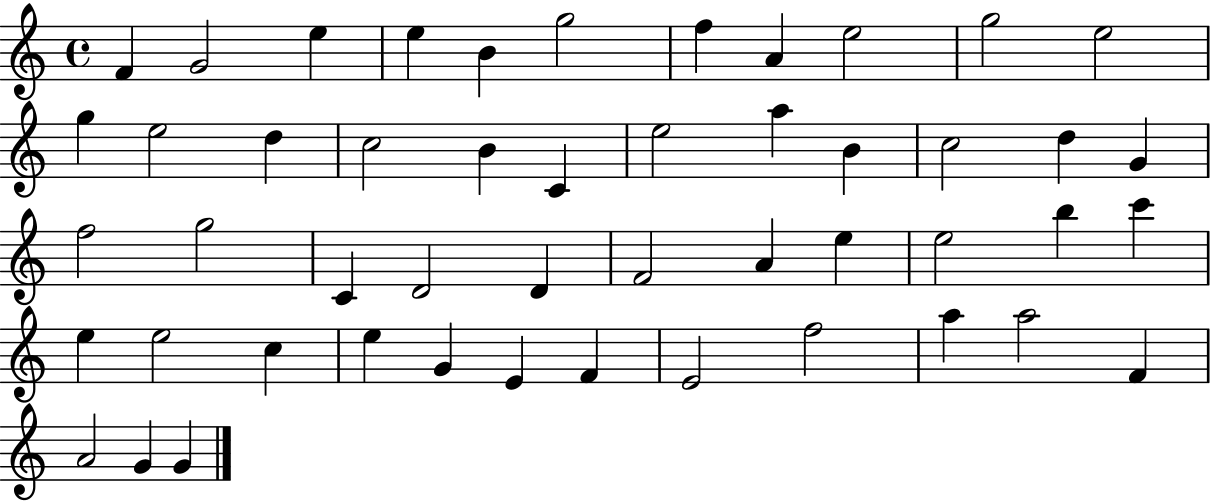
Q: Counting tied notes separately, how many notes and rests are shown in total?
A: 49